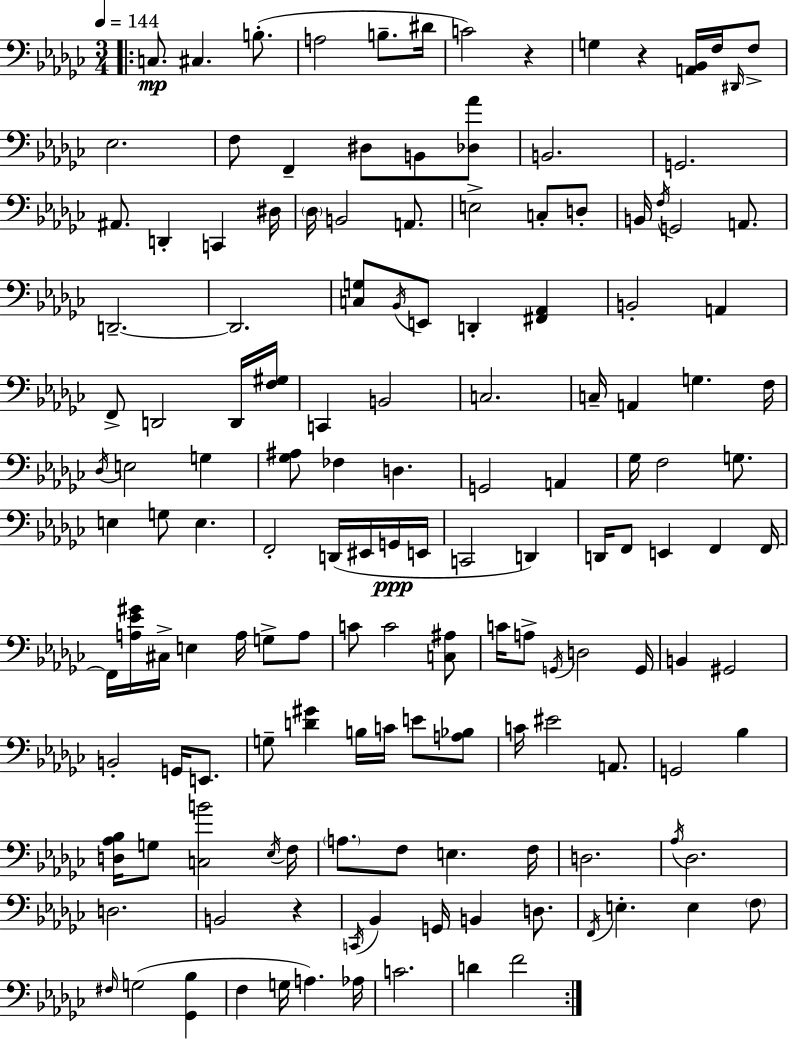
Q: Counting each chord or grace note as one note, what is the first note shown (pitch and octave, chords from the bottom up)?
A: C3